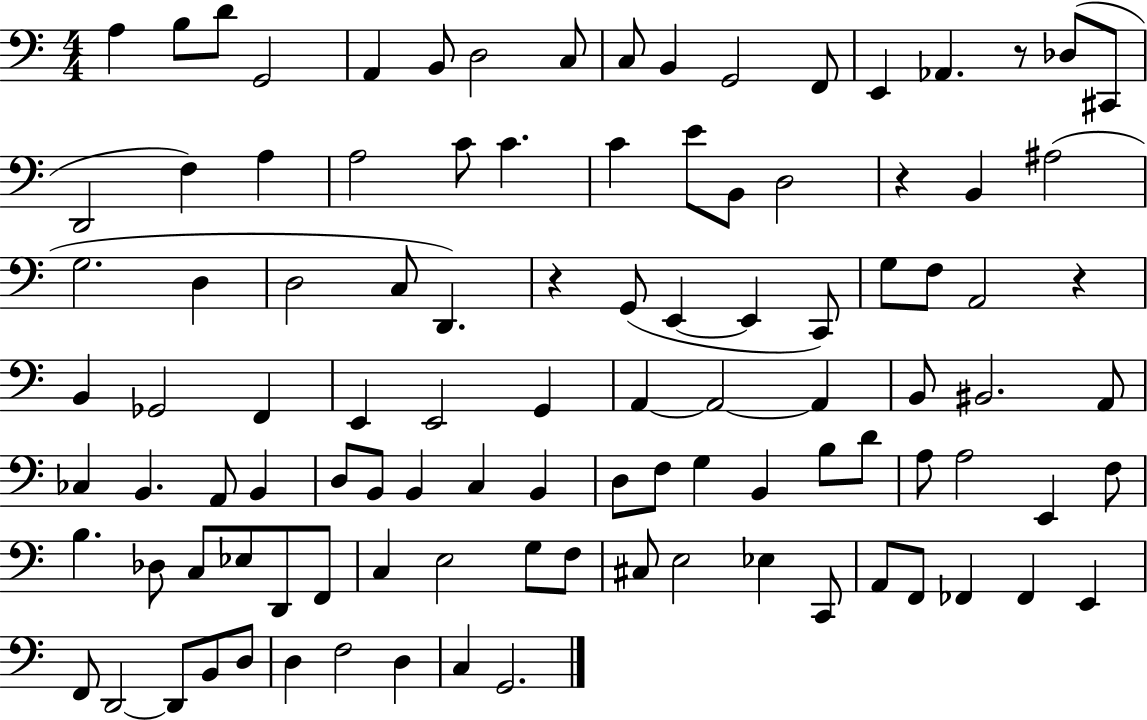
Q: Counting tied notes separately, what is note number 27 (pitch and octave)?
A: B2